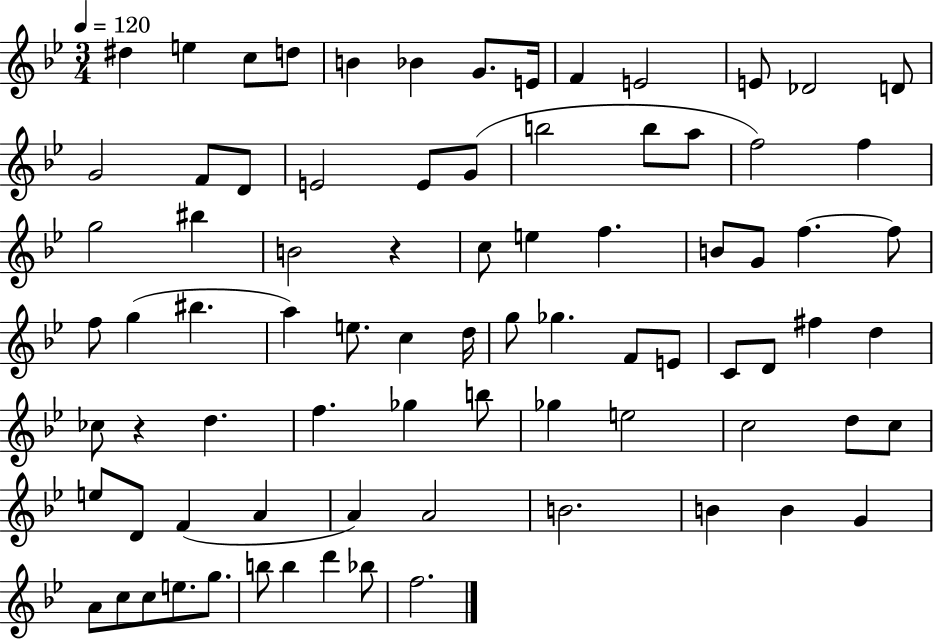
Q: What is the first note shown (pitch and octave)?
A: D#5